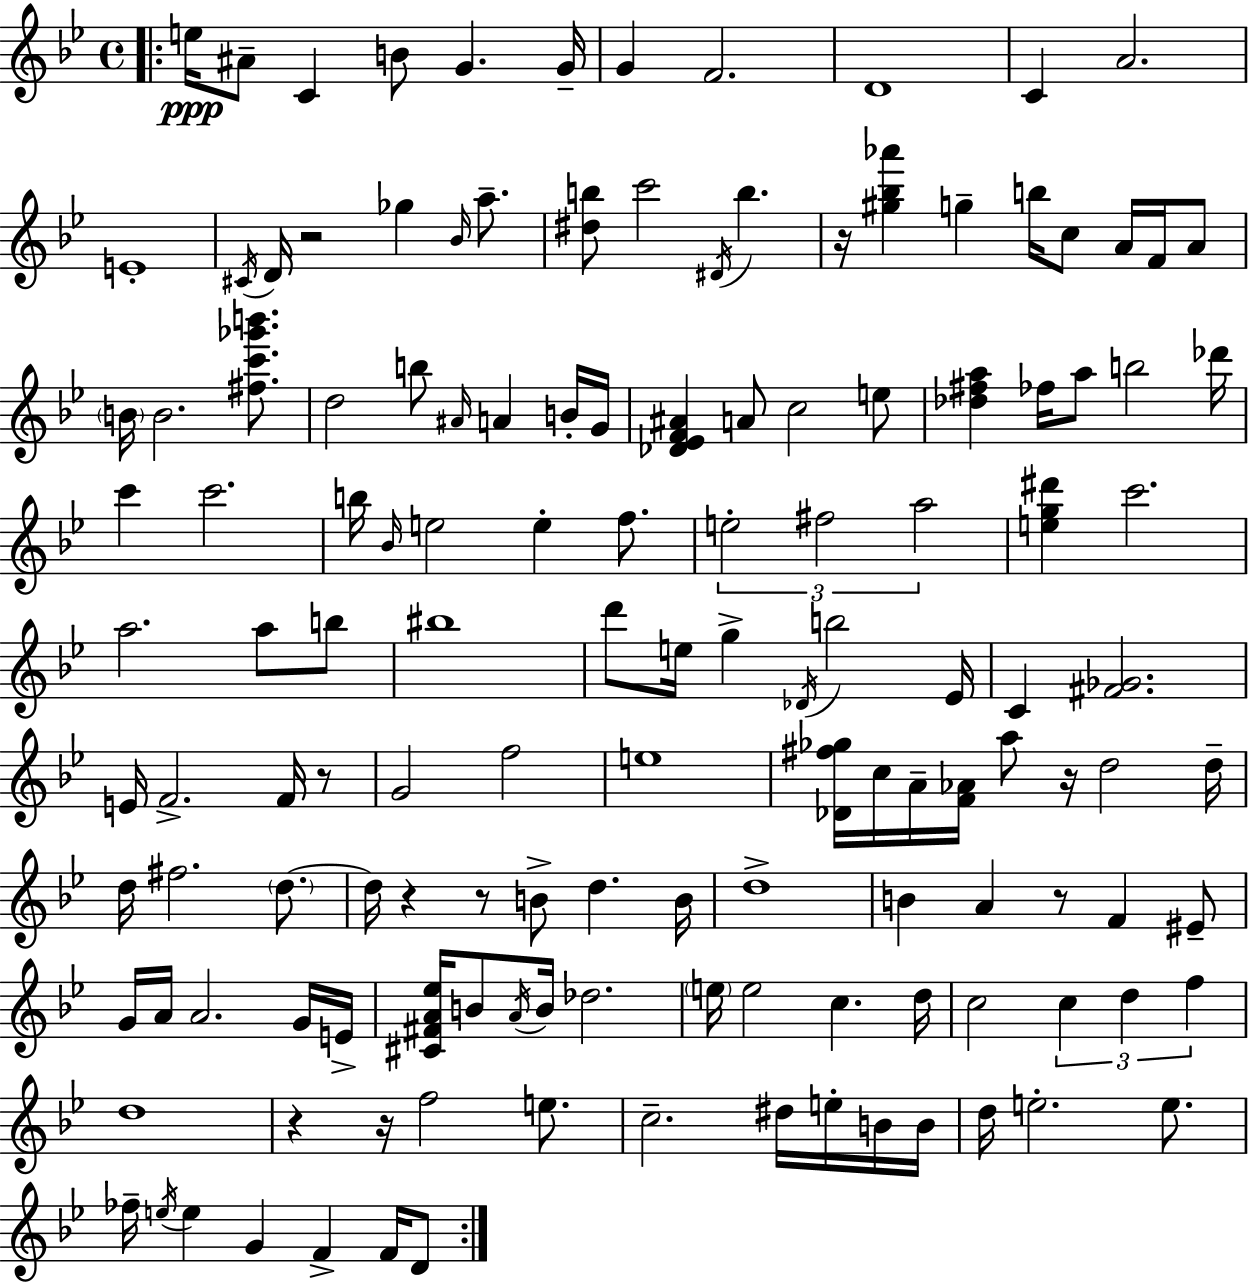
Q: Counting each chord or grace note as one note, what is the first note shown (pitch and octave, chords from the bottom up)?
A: E5